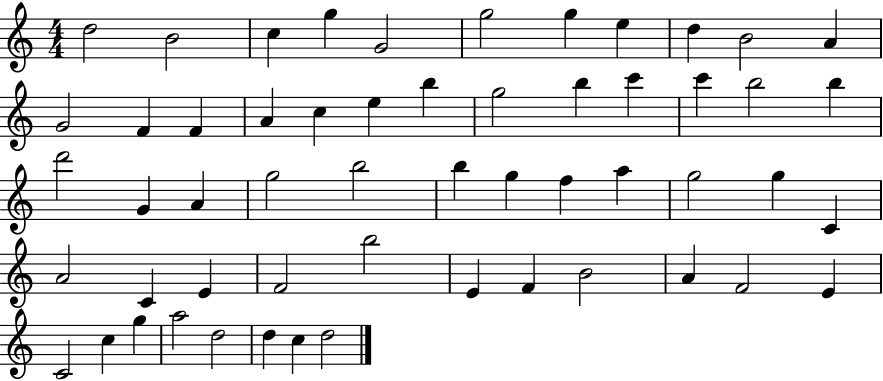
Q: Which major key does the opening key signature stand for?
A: C major